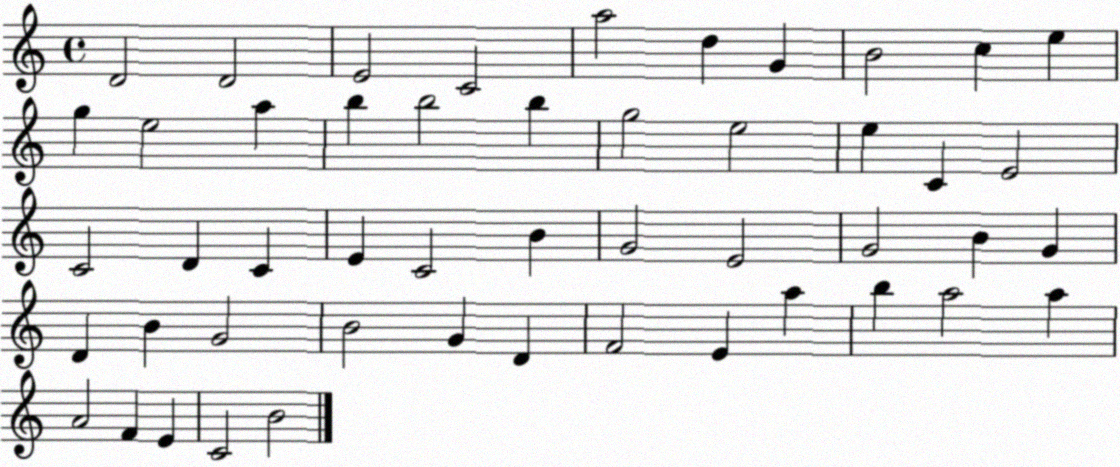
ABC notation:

X:1
T:
M:C
L:1/8
K:C
D4 D4 | E4 C4 | a4 d2 G2 | B4 c2 e2 |
g2 e4 a2 | b2 b4 b2 | g4 e4 | e2 C2 E4 |
C4 D2 C2 | E2 C4 B2 | G4 E4 | G4 B2 G2 |
D2 B2 G4 | B4 G2 D2 | F4 E2 a2 | b2 a4 a2 |
A4 F2 E2 | C4 B4 |]